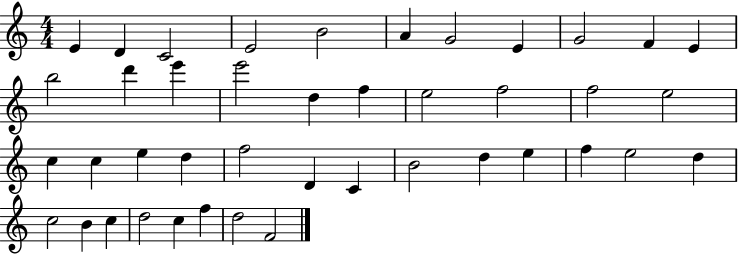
E4/q D4/q C4/h E4/h B4/h A4/q G4/h E4/q G4/h F4/q E4/q B5/h D6/q E6/q E6/h D5/q F5/q E5/h F5/h F5/h E5/h C5/q C5/q E5/q D5/q F5/h D4/q C4/q B4/h D5/q E5/q F5/q E5/h D5/q C5/h B4/q C5/q D5/h C5/q F5/q D5/h F4/h